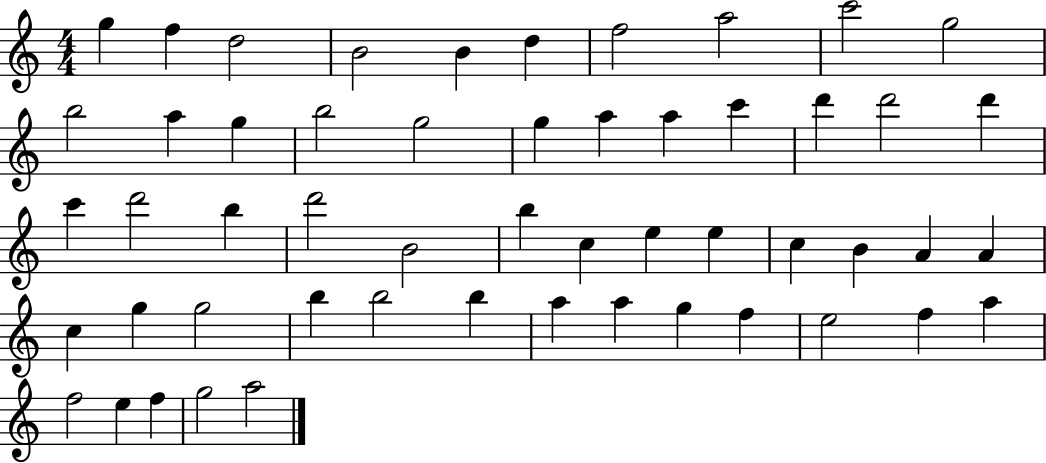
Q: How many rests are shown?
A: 0